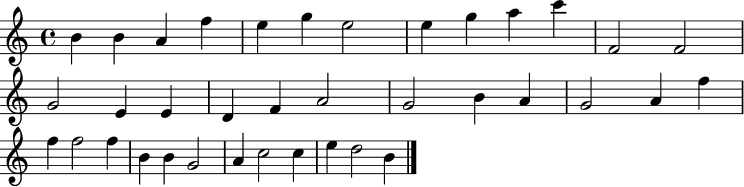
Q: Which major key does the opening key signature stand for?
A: C major